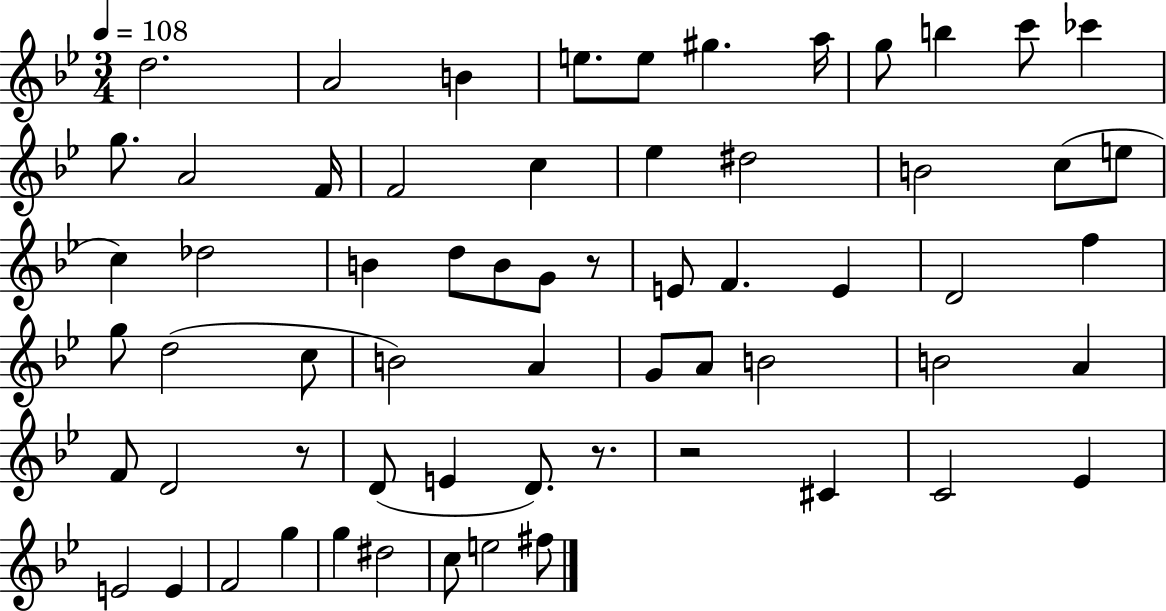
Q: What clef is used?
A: treble